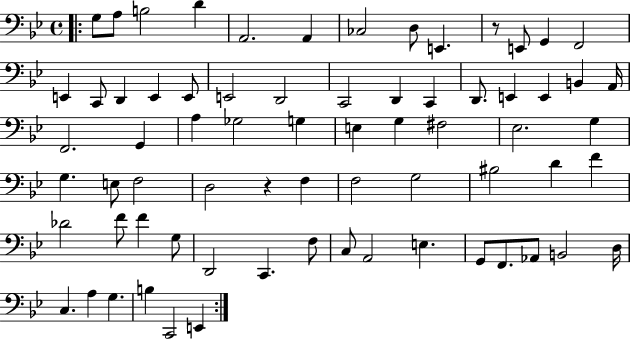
X:1
T:
M:C
L:1/8
K:Bb clef=bass
|: G, A, =B,4 D2 | A,,6 A,,2 | _C,4 D, =E,,3 | z =E,, G,,2 F,,4 |
=E,,2 C,, D,,2 =E,,2 =E,, | =E,,4 D,,4 | C,,4 D,,2 C,,2 | D,,3/2 =E,,2 =E,,2 =B,,2 A,,/2 |
F,,6 G,,2 | A,2 _G,4 =G,2 | =E,2 G,2 ^F,4 | E,6 G,2 |
G,3 =E, F,4 | D,4 z2 F,2 | F,4 G,4 | ^B,4 D2 F2 |
_D4 F F2 G, | D,,4 C,,3 F, | C, A,,4 =E,3 | G,, F,,3/2 _A,, =B,,4 D,/2 |
C,3 A,2 G,3 | =B,2 C,,4 =E,,2 :|